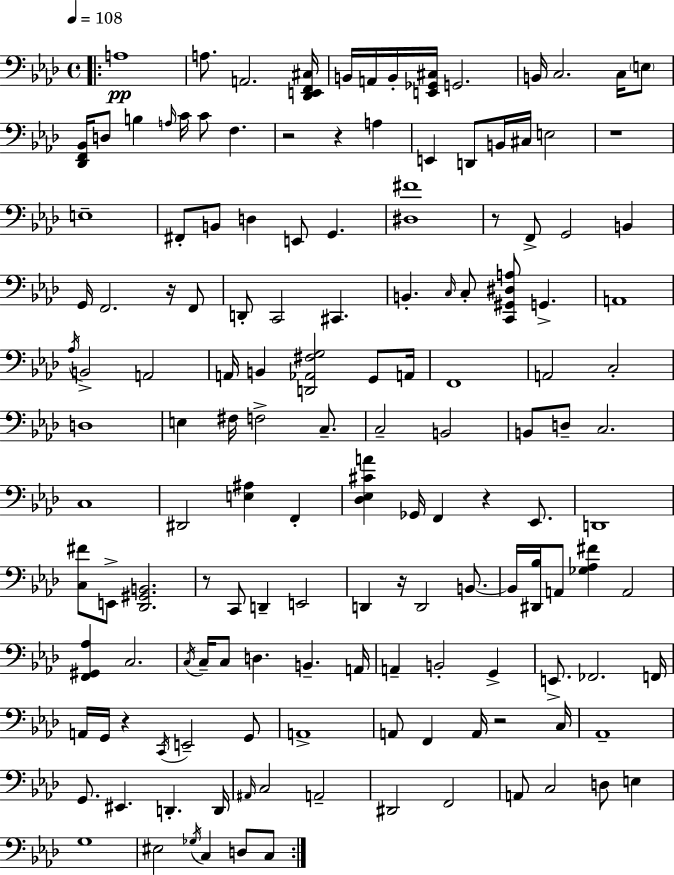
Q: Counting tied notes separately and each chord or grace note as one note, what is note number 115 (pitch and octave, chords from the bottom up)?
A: A2